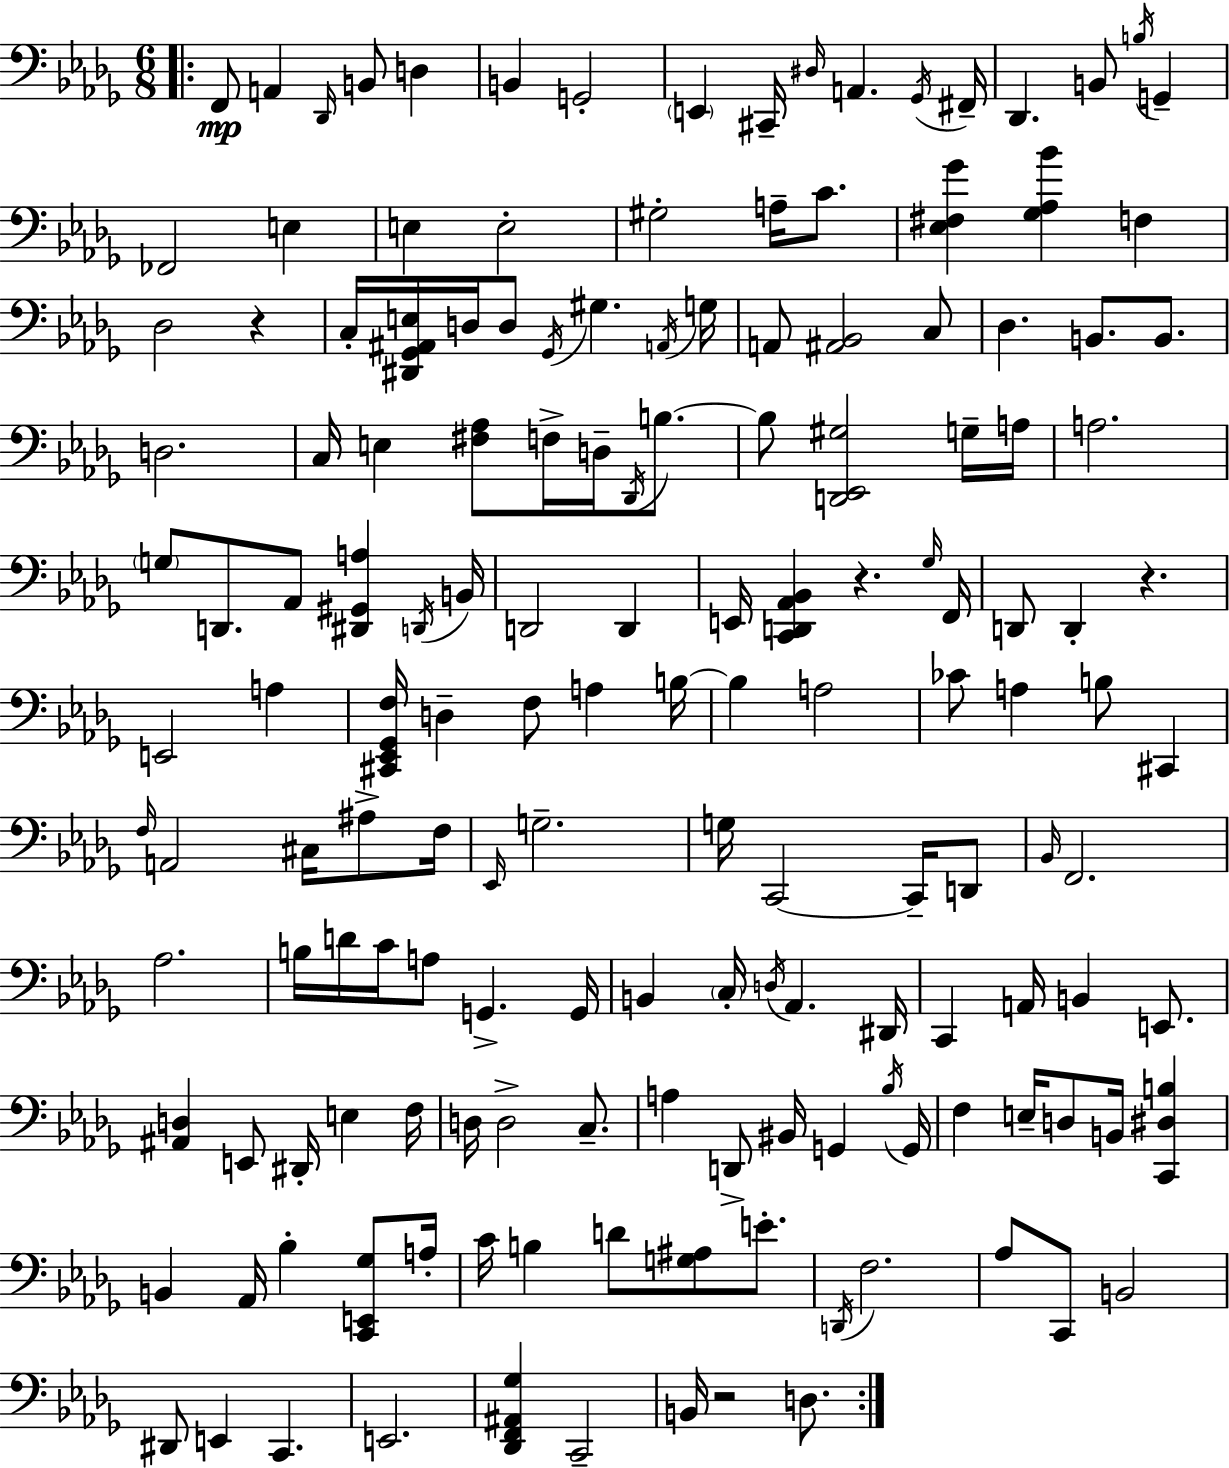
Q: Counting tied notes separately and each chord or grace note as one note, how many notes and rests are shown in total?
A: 157